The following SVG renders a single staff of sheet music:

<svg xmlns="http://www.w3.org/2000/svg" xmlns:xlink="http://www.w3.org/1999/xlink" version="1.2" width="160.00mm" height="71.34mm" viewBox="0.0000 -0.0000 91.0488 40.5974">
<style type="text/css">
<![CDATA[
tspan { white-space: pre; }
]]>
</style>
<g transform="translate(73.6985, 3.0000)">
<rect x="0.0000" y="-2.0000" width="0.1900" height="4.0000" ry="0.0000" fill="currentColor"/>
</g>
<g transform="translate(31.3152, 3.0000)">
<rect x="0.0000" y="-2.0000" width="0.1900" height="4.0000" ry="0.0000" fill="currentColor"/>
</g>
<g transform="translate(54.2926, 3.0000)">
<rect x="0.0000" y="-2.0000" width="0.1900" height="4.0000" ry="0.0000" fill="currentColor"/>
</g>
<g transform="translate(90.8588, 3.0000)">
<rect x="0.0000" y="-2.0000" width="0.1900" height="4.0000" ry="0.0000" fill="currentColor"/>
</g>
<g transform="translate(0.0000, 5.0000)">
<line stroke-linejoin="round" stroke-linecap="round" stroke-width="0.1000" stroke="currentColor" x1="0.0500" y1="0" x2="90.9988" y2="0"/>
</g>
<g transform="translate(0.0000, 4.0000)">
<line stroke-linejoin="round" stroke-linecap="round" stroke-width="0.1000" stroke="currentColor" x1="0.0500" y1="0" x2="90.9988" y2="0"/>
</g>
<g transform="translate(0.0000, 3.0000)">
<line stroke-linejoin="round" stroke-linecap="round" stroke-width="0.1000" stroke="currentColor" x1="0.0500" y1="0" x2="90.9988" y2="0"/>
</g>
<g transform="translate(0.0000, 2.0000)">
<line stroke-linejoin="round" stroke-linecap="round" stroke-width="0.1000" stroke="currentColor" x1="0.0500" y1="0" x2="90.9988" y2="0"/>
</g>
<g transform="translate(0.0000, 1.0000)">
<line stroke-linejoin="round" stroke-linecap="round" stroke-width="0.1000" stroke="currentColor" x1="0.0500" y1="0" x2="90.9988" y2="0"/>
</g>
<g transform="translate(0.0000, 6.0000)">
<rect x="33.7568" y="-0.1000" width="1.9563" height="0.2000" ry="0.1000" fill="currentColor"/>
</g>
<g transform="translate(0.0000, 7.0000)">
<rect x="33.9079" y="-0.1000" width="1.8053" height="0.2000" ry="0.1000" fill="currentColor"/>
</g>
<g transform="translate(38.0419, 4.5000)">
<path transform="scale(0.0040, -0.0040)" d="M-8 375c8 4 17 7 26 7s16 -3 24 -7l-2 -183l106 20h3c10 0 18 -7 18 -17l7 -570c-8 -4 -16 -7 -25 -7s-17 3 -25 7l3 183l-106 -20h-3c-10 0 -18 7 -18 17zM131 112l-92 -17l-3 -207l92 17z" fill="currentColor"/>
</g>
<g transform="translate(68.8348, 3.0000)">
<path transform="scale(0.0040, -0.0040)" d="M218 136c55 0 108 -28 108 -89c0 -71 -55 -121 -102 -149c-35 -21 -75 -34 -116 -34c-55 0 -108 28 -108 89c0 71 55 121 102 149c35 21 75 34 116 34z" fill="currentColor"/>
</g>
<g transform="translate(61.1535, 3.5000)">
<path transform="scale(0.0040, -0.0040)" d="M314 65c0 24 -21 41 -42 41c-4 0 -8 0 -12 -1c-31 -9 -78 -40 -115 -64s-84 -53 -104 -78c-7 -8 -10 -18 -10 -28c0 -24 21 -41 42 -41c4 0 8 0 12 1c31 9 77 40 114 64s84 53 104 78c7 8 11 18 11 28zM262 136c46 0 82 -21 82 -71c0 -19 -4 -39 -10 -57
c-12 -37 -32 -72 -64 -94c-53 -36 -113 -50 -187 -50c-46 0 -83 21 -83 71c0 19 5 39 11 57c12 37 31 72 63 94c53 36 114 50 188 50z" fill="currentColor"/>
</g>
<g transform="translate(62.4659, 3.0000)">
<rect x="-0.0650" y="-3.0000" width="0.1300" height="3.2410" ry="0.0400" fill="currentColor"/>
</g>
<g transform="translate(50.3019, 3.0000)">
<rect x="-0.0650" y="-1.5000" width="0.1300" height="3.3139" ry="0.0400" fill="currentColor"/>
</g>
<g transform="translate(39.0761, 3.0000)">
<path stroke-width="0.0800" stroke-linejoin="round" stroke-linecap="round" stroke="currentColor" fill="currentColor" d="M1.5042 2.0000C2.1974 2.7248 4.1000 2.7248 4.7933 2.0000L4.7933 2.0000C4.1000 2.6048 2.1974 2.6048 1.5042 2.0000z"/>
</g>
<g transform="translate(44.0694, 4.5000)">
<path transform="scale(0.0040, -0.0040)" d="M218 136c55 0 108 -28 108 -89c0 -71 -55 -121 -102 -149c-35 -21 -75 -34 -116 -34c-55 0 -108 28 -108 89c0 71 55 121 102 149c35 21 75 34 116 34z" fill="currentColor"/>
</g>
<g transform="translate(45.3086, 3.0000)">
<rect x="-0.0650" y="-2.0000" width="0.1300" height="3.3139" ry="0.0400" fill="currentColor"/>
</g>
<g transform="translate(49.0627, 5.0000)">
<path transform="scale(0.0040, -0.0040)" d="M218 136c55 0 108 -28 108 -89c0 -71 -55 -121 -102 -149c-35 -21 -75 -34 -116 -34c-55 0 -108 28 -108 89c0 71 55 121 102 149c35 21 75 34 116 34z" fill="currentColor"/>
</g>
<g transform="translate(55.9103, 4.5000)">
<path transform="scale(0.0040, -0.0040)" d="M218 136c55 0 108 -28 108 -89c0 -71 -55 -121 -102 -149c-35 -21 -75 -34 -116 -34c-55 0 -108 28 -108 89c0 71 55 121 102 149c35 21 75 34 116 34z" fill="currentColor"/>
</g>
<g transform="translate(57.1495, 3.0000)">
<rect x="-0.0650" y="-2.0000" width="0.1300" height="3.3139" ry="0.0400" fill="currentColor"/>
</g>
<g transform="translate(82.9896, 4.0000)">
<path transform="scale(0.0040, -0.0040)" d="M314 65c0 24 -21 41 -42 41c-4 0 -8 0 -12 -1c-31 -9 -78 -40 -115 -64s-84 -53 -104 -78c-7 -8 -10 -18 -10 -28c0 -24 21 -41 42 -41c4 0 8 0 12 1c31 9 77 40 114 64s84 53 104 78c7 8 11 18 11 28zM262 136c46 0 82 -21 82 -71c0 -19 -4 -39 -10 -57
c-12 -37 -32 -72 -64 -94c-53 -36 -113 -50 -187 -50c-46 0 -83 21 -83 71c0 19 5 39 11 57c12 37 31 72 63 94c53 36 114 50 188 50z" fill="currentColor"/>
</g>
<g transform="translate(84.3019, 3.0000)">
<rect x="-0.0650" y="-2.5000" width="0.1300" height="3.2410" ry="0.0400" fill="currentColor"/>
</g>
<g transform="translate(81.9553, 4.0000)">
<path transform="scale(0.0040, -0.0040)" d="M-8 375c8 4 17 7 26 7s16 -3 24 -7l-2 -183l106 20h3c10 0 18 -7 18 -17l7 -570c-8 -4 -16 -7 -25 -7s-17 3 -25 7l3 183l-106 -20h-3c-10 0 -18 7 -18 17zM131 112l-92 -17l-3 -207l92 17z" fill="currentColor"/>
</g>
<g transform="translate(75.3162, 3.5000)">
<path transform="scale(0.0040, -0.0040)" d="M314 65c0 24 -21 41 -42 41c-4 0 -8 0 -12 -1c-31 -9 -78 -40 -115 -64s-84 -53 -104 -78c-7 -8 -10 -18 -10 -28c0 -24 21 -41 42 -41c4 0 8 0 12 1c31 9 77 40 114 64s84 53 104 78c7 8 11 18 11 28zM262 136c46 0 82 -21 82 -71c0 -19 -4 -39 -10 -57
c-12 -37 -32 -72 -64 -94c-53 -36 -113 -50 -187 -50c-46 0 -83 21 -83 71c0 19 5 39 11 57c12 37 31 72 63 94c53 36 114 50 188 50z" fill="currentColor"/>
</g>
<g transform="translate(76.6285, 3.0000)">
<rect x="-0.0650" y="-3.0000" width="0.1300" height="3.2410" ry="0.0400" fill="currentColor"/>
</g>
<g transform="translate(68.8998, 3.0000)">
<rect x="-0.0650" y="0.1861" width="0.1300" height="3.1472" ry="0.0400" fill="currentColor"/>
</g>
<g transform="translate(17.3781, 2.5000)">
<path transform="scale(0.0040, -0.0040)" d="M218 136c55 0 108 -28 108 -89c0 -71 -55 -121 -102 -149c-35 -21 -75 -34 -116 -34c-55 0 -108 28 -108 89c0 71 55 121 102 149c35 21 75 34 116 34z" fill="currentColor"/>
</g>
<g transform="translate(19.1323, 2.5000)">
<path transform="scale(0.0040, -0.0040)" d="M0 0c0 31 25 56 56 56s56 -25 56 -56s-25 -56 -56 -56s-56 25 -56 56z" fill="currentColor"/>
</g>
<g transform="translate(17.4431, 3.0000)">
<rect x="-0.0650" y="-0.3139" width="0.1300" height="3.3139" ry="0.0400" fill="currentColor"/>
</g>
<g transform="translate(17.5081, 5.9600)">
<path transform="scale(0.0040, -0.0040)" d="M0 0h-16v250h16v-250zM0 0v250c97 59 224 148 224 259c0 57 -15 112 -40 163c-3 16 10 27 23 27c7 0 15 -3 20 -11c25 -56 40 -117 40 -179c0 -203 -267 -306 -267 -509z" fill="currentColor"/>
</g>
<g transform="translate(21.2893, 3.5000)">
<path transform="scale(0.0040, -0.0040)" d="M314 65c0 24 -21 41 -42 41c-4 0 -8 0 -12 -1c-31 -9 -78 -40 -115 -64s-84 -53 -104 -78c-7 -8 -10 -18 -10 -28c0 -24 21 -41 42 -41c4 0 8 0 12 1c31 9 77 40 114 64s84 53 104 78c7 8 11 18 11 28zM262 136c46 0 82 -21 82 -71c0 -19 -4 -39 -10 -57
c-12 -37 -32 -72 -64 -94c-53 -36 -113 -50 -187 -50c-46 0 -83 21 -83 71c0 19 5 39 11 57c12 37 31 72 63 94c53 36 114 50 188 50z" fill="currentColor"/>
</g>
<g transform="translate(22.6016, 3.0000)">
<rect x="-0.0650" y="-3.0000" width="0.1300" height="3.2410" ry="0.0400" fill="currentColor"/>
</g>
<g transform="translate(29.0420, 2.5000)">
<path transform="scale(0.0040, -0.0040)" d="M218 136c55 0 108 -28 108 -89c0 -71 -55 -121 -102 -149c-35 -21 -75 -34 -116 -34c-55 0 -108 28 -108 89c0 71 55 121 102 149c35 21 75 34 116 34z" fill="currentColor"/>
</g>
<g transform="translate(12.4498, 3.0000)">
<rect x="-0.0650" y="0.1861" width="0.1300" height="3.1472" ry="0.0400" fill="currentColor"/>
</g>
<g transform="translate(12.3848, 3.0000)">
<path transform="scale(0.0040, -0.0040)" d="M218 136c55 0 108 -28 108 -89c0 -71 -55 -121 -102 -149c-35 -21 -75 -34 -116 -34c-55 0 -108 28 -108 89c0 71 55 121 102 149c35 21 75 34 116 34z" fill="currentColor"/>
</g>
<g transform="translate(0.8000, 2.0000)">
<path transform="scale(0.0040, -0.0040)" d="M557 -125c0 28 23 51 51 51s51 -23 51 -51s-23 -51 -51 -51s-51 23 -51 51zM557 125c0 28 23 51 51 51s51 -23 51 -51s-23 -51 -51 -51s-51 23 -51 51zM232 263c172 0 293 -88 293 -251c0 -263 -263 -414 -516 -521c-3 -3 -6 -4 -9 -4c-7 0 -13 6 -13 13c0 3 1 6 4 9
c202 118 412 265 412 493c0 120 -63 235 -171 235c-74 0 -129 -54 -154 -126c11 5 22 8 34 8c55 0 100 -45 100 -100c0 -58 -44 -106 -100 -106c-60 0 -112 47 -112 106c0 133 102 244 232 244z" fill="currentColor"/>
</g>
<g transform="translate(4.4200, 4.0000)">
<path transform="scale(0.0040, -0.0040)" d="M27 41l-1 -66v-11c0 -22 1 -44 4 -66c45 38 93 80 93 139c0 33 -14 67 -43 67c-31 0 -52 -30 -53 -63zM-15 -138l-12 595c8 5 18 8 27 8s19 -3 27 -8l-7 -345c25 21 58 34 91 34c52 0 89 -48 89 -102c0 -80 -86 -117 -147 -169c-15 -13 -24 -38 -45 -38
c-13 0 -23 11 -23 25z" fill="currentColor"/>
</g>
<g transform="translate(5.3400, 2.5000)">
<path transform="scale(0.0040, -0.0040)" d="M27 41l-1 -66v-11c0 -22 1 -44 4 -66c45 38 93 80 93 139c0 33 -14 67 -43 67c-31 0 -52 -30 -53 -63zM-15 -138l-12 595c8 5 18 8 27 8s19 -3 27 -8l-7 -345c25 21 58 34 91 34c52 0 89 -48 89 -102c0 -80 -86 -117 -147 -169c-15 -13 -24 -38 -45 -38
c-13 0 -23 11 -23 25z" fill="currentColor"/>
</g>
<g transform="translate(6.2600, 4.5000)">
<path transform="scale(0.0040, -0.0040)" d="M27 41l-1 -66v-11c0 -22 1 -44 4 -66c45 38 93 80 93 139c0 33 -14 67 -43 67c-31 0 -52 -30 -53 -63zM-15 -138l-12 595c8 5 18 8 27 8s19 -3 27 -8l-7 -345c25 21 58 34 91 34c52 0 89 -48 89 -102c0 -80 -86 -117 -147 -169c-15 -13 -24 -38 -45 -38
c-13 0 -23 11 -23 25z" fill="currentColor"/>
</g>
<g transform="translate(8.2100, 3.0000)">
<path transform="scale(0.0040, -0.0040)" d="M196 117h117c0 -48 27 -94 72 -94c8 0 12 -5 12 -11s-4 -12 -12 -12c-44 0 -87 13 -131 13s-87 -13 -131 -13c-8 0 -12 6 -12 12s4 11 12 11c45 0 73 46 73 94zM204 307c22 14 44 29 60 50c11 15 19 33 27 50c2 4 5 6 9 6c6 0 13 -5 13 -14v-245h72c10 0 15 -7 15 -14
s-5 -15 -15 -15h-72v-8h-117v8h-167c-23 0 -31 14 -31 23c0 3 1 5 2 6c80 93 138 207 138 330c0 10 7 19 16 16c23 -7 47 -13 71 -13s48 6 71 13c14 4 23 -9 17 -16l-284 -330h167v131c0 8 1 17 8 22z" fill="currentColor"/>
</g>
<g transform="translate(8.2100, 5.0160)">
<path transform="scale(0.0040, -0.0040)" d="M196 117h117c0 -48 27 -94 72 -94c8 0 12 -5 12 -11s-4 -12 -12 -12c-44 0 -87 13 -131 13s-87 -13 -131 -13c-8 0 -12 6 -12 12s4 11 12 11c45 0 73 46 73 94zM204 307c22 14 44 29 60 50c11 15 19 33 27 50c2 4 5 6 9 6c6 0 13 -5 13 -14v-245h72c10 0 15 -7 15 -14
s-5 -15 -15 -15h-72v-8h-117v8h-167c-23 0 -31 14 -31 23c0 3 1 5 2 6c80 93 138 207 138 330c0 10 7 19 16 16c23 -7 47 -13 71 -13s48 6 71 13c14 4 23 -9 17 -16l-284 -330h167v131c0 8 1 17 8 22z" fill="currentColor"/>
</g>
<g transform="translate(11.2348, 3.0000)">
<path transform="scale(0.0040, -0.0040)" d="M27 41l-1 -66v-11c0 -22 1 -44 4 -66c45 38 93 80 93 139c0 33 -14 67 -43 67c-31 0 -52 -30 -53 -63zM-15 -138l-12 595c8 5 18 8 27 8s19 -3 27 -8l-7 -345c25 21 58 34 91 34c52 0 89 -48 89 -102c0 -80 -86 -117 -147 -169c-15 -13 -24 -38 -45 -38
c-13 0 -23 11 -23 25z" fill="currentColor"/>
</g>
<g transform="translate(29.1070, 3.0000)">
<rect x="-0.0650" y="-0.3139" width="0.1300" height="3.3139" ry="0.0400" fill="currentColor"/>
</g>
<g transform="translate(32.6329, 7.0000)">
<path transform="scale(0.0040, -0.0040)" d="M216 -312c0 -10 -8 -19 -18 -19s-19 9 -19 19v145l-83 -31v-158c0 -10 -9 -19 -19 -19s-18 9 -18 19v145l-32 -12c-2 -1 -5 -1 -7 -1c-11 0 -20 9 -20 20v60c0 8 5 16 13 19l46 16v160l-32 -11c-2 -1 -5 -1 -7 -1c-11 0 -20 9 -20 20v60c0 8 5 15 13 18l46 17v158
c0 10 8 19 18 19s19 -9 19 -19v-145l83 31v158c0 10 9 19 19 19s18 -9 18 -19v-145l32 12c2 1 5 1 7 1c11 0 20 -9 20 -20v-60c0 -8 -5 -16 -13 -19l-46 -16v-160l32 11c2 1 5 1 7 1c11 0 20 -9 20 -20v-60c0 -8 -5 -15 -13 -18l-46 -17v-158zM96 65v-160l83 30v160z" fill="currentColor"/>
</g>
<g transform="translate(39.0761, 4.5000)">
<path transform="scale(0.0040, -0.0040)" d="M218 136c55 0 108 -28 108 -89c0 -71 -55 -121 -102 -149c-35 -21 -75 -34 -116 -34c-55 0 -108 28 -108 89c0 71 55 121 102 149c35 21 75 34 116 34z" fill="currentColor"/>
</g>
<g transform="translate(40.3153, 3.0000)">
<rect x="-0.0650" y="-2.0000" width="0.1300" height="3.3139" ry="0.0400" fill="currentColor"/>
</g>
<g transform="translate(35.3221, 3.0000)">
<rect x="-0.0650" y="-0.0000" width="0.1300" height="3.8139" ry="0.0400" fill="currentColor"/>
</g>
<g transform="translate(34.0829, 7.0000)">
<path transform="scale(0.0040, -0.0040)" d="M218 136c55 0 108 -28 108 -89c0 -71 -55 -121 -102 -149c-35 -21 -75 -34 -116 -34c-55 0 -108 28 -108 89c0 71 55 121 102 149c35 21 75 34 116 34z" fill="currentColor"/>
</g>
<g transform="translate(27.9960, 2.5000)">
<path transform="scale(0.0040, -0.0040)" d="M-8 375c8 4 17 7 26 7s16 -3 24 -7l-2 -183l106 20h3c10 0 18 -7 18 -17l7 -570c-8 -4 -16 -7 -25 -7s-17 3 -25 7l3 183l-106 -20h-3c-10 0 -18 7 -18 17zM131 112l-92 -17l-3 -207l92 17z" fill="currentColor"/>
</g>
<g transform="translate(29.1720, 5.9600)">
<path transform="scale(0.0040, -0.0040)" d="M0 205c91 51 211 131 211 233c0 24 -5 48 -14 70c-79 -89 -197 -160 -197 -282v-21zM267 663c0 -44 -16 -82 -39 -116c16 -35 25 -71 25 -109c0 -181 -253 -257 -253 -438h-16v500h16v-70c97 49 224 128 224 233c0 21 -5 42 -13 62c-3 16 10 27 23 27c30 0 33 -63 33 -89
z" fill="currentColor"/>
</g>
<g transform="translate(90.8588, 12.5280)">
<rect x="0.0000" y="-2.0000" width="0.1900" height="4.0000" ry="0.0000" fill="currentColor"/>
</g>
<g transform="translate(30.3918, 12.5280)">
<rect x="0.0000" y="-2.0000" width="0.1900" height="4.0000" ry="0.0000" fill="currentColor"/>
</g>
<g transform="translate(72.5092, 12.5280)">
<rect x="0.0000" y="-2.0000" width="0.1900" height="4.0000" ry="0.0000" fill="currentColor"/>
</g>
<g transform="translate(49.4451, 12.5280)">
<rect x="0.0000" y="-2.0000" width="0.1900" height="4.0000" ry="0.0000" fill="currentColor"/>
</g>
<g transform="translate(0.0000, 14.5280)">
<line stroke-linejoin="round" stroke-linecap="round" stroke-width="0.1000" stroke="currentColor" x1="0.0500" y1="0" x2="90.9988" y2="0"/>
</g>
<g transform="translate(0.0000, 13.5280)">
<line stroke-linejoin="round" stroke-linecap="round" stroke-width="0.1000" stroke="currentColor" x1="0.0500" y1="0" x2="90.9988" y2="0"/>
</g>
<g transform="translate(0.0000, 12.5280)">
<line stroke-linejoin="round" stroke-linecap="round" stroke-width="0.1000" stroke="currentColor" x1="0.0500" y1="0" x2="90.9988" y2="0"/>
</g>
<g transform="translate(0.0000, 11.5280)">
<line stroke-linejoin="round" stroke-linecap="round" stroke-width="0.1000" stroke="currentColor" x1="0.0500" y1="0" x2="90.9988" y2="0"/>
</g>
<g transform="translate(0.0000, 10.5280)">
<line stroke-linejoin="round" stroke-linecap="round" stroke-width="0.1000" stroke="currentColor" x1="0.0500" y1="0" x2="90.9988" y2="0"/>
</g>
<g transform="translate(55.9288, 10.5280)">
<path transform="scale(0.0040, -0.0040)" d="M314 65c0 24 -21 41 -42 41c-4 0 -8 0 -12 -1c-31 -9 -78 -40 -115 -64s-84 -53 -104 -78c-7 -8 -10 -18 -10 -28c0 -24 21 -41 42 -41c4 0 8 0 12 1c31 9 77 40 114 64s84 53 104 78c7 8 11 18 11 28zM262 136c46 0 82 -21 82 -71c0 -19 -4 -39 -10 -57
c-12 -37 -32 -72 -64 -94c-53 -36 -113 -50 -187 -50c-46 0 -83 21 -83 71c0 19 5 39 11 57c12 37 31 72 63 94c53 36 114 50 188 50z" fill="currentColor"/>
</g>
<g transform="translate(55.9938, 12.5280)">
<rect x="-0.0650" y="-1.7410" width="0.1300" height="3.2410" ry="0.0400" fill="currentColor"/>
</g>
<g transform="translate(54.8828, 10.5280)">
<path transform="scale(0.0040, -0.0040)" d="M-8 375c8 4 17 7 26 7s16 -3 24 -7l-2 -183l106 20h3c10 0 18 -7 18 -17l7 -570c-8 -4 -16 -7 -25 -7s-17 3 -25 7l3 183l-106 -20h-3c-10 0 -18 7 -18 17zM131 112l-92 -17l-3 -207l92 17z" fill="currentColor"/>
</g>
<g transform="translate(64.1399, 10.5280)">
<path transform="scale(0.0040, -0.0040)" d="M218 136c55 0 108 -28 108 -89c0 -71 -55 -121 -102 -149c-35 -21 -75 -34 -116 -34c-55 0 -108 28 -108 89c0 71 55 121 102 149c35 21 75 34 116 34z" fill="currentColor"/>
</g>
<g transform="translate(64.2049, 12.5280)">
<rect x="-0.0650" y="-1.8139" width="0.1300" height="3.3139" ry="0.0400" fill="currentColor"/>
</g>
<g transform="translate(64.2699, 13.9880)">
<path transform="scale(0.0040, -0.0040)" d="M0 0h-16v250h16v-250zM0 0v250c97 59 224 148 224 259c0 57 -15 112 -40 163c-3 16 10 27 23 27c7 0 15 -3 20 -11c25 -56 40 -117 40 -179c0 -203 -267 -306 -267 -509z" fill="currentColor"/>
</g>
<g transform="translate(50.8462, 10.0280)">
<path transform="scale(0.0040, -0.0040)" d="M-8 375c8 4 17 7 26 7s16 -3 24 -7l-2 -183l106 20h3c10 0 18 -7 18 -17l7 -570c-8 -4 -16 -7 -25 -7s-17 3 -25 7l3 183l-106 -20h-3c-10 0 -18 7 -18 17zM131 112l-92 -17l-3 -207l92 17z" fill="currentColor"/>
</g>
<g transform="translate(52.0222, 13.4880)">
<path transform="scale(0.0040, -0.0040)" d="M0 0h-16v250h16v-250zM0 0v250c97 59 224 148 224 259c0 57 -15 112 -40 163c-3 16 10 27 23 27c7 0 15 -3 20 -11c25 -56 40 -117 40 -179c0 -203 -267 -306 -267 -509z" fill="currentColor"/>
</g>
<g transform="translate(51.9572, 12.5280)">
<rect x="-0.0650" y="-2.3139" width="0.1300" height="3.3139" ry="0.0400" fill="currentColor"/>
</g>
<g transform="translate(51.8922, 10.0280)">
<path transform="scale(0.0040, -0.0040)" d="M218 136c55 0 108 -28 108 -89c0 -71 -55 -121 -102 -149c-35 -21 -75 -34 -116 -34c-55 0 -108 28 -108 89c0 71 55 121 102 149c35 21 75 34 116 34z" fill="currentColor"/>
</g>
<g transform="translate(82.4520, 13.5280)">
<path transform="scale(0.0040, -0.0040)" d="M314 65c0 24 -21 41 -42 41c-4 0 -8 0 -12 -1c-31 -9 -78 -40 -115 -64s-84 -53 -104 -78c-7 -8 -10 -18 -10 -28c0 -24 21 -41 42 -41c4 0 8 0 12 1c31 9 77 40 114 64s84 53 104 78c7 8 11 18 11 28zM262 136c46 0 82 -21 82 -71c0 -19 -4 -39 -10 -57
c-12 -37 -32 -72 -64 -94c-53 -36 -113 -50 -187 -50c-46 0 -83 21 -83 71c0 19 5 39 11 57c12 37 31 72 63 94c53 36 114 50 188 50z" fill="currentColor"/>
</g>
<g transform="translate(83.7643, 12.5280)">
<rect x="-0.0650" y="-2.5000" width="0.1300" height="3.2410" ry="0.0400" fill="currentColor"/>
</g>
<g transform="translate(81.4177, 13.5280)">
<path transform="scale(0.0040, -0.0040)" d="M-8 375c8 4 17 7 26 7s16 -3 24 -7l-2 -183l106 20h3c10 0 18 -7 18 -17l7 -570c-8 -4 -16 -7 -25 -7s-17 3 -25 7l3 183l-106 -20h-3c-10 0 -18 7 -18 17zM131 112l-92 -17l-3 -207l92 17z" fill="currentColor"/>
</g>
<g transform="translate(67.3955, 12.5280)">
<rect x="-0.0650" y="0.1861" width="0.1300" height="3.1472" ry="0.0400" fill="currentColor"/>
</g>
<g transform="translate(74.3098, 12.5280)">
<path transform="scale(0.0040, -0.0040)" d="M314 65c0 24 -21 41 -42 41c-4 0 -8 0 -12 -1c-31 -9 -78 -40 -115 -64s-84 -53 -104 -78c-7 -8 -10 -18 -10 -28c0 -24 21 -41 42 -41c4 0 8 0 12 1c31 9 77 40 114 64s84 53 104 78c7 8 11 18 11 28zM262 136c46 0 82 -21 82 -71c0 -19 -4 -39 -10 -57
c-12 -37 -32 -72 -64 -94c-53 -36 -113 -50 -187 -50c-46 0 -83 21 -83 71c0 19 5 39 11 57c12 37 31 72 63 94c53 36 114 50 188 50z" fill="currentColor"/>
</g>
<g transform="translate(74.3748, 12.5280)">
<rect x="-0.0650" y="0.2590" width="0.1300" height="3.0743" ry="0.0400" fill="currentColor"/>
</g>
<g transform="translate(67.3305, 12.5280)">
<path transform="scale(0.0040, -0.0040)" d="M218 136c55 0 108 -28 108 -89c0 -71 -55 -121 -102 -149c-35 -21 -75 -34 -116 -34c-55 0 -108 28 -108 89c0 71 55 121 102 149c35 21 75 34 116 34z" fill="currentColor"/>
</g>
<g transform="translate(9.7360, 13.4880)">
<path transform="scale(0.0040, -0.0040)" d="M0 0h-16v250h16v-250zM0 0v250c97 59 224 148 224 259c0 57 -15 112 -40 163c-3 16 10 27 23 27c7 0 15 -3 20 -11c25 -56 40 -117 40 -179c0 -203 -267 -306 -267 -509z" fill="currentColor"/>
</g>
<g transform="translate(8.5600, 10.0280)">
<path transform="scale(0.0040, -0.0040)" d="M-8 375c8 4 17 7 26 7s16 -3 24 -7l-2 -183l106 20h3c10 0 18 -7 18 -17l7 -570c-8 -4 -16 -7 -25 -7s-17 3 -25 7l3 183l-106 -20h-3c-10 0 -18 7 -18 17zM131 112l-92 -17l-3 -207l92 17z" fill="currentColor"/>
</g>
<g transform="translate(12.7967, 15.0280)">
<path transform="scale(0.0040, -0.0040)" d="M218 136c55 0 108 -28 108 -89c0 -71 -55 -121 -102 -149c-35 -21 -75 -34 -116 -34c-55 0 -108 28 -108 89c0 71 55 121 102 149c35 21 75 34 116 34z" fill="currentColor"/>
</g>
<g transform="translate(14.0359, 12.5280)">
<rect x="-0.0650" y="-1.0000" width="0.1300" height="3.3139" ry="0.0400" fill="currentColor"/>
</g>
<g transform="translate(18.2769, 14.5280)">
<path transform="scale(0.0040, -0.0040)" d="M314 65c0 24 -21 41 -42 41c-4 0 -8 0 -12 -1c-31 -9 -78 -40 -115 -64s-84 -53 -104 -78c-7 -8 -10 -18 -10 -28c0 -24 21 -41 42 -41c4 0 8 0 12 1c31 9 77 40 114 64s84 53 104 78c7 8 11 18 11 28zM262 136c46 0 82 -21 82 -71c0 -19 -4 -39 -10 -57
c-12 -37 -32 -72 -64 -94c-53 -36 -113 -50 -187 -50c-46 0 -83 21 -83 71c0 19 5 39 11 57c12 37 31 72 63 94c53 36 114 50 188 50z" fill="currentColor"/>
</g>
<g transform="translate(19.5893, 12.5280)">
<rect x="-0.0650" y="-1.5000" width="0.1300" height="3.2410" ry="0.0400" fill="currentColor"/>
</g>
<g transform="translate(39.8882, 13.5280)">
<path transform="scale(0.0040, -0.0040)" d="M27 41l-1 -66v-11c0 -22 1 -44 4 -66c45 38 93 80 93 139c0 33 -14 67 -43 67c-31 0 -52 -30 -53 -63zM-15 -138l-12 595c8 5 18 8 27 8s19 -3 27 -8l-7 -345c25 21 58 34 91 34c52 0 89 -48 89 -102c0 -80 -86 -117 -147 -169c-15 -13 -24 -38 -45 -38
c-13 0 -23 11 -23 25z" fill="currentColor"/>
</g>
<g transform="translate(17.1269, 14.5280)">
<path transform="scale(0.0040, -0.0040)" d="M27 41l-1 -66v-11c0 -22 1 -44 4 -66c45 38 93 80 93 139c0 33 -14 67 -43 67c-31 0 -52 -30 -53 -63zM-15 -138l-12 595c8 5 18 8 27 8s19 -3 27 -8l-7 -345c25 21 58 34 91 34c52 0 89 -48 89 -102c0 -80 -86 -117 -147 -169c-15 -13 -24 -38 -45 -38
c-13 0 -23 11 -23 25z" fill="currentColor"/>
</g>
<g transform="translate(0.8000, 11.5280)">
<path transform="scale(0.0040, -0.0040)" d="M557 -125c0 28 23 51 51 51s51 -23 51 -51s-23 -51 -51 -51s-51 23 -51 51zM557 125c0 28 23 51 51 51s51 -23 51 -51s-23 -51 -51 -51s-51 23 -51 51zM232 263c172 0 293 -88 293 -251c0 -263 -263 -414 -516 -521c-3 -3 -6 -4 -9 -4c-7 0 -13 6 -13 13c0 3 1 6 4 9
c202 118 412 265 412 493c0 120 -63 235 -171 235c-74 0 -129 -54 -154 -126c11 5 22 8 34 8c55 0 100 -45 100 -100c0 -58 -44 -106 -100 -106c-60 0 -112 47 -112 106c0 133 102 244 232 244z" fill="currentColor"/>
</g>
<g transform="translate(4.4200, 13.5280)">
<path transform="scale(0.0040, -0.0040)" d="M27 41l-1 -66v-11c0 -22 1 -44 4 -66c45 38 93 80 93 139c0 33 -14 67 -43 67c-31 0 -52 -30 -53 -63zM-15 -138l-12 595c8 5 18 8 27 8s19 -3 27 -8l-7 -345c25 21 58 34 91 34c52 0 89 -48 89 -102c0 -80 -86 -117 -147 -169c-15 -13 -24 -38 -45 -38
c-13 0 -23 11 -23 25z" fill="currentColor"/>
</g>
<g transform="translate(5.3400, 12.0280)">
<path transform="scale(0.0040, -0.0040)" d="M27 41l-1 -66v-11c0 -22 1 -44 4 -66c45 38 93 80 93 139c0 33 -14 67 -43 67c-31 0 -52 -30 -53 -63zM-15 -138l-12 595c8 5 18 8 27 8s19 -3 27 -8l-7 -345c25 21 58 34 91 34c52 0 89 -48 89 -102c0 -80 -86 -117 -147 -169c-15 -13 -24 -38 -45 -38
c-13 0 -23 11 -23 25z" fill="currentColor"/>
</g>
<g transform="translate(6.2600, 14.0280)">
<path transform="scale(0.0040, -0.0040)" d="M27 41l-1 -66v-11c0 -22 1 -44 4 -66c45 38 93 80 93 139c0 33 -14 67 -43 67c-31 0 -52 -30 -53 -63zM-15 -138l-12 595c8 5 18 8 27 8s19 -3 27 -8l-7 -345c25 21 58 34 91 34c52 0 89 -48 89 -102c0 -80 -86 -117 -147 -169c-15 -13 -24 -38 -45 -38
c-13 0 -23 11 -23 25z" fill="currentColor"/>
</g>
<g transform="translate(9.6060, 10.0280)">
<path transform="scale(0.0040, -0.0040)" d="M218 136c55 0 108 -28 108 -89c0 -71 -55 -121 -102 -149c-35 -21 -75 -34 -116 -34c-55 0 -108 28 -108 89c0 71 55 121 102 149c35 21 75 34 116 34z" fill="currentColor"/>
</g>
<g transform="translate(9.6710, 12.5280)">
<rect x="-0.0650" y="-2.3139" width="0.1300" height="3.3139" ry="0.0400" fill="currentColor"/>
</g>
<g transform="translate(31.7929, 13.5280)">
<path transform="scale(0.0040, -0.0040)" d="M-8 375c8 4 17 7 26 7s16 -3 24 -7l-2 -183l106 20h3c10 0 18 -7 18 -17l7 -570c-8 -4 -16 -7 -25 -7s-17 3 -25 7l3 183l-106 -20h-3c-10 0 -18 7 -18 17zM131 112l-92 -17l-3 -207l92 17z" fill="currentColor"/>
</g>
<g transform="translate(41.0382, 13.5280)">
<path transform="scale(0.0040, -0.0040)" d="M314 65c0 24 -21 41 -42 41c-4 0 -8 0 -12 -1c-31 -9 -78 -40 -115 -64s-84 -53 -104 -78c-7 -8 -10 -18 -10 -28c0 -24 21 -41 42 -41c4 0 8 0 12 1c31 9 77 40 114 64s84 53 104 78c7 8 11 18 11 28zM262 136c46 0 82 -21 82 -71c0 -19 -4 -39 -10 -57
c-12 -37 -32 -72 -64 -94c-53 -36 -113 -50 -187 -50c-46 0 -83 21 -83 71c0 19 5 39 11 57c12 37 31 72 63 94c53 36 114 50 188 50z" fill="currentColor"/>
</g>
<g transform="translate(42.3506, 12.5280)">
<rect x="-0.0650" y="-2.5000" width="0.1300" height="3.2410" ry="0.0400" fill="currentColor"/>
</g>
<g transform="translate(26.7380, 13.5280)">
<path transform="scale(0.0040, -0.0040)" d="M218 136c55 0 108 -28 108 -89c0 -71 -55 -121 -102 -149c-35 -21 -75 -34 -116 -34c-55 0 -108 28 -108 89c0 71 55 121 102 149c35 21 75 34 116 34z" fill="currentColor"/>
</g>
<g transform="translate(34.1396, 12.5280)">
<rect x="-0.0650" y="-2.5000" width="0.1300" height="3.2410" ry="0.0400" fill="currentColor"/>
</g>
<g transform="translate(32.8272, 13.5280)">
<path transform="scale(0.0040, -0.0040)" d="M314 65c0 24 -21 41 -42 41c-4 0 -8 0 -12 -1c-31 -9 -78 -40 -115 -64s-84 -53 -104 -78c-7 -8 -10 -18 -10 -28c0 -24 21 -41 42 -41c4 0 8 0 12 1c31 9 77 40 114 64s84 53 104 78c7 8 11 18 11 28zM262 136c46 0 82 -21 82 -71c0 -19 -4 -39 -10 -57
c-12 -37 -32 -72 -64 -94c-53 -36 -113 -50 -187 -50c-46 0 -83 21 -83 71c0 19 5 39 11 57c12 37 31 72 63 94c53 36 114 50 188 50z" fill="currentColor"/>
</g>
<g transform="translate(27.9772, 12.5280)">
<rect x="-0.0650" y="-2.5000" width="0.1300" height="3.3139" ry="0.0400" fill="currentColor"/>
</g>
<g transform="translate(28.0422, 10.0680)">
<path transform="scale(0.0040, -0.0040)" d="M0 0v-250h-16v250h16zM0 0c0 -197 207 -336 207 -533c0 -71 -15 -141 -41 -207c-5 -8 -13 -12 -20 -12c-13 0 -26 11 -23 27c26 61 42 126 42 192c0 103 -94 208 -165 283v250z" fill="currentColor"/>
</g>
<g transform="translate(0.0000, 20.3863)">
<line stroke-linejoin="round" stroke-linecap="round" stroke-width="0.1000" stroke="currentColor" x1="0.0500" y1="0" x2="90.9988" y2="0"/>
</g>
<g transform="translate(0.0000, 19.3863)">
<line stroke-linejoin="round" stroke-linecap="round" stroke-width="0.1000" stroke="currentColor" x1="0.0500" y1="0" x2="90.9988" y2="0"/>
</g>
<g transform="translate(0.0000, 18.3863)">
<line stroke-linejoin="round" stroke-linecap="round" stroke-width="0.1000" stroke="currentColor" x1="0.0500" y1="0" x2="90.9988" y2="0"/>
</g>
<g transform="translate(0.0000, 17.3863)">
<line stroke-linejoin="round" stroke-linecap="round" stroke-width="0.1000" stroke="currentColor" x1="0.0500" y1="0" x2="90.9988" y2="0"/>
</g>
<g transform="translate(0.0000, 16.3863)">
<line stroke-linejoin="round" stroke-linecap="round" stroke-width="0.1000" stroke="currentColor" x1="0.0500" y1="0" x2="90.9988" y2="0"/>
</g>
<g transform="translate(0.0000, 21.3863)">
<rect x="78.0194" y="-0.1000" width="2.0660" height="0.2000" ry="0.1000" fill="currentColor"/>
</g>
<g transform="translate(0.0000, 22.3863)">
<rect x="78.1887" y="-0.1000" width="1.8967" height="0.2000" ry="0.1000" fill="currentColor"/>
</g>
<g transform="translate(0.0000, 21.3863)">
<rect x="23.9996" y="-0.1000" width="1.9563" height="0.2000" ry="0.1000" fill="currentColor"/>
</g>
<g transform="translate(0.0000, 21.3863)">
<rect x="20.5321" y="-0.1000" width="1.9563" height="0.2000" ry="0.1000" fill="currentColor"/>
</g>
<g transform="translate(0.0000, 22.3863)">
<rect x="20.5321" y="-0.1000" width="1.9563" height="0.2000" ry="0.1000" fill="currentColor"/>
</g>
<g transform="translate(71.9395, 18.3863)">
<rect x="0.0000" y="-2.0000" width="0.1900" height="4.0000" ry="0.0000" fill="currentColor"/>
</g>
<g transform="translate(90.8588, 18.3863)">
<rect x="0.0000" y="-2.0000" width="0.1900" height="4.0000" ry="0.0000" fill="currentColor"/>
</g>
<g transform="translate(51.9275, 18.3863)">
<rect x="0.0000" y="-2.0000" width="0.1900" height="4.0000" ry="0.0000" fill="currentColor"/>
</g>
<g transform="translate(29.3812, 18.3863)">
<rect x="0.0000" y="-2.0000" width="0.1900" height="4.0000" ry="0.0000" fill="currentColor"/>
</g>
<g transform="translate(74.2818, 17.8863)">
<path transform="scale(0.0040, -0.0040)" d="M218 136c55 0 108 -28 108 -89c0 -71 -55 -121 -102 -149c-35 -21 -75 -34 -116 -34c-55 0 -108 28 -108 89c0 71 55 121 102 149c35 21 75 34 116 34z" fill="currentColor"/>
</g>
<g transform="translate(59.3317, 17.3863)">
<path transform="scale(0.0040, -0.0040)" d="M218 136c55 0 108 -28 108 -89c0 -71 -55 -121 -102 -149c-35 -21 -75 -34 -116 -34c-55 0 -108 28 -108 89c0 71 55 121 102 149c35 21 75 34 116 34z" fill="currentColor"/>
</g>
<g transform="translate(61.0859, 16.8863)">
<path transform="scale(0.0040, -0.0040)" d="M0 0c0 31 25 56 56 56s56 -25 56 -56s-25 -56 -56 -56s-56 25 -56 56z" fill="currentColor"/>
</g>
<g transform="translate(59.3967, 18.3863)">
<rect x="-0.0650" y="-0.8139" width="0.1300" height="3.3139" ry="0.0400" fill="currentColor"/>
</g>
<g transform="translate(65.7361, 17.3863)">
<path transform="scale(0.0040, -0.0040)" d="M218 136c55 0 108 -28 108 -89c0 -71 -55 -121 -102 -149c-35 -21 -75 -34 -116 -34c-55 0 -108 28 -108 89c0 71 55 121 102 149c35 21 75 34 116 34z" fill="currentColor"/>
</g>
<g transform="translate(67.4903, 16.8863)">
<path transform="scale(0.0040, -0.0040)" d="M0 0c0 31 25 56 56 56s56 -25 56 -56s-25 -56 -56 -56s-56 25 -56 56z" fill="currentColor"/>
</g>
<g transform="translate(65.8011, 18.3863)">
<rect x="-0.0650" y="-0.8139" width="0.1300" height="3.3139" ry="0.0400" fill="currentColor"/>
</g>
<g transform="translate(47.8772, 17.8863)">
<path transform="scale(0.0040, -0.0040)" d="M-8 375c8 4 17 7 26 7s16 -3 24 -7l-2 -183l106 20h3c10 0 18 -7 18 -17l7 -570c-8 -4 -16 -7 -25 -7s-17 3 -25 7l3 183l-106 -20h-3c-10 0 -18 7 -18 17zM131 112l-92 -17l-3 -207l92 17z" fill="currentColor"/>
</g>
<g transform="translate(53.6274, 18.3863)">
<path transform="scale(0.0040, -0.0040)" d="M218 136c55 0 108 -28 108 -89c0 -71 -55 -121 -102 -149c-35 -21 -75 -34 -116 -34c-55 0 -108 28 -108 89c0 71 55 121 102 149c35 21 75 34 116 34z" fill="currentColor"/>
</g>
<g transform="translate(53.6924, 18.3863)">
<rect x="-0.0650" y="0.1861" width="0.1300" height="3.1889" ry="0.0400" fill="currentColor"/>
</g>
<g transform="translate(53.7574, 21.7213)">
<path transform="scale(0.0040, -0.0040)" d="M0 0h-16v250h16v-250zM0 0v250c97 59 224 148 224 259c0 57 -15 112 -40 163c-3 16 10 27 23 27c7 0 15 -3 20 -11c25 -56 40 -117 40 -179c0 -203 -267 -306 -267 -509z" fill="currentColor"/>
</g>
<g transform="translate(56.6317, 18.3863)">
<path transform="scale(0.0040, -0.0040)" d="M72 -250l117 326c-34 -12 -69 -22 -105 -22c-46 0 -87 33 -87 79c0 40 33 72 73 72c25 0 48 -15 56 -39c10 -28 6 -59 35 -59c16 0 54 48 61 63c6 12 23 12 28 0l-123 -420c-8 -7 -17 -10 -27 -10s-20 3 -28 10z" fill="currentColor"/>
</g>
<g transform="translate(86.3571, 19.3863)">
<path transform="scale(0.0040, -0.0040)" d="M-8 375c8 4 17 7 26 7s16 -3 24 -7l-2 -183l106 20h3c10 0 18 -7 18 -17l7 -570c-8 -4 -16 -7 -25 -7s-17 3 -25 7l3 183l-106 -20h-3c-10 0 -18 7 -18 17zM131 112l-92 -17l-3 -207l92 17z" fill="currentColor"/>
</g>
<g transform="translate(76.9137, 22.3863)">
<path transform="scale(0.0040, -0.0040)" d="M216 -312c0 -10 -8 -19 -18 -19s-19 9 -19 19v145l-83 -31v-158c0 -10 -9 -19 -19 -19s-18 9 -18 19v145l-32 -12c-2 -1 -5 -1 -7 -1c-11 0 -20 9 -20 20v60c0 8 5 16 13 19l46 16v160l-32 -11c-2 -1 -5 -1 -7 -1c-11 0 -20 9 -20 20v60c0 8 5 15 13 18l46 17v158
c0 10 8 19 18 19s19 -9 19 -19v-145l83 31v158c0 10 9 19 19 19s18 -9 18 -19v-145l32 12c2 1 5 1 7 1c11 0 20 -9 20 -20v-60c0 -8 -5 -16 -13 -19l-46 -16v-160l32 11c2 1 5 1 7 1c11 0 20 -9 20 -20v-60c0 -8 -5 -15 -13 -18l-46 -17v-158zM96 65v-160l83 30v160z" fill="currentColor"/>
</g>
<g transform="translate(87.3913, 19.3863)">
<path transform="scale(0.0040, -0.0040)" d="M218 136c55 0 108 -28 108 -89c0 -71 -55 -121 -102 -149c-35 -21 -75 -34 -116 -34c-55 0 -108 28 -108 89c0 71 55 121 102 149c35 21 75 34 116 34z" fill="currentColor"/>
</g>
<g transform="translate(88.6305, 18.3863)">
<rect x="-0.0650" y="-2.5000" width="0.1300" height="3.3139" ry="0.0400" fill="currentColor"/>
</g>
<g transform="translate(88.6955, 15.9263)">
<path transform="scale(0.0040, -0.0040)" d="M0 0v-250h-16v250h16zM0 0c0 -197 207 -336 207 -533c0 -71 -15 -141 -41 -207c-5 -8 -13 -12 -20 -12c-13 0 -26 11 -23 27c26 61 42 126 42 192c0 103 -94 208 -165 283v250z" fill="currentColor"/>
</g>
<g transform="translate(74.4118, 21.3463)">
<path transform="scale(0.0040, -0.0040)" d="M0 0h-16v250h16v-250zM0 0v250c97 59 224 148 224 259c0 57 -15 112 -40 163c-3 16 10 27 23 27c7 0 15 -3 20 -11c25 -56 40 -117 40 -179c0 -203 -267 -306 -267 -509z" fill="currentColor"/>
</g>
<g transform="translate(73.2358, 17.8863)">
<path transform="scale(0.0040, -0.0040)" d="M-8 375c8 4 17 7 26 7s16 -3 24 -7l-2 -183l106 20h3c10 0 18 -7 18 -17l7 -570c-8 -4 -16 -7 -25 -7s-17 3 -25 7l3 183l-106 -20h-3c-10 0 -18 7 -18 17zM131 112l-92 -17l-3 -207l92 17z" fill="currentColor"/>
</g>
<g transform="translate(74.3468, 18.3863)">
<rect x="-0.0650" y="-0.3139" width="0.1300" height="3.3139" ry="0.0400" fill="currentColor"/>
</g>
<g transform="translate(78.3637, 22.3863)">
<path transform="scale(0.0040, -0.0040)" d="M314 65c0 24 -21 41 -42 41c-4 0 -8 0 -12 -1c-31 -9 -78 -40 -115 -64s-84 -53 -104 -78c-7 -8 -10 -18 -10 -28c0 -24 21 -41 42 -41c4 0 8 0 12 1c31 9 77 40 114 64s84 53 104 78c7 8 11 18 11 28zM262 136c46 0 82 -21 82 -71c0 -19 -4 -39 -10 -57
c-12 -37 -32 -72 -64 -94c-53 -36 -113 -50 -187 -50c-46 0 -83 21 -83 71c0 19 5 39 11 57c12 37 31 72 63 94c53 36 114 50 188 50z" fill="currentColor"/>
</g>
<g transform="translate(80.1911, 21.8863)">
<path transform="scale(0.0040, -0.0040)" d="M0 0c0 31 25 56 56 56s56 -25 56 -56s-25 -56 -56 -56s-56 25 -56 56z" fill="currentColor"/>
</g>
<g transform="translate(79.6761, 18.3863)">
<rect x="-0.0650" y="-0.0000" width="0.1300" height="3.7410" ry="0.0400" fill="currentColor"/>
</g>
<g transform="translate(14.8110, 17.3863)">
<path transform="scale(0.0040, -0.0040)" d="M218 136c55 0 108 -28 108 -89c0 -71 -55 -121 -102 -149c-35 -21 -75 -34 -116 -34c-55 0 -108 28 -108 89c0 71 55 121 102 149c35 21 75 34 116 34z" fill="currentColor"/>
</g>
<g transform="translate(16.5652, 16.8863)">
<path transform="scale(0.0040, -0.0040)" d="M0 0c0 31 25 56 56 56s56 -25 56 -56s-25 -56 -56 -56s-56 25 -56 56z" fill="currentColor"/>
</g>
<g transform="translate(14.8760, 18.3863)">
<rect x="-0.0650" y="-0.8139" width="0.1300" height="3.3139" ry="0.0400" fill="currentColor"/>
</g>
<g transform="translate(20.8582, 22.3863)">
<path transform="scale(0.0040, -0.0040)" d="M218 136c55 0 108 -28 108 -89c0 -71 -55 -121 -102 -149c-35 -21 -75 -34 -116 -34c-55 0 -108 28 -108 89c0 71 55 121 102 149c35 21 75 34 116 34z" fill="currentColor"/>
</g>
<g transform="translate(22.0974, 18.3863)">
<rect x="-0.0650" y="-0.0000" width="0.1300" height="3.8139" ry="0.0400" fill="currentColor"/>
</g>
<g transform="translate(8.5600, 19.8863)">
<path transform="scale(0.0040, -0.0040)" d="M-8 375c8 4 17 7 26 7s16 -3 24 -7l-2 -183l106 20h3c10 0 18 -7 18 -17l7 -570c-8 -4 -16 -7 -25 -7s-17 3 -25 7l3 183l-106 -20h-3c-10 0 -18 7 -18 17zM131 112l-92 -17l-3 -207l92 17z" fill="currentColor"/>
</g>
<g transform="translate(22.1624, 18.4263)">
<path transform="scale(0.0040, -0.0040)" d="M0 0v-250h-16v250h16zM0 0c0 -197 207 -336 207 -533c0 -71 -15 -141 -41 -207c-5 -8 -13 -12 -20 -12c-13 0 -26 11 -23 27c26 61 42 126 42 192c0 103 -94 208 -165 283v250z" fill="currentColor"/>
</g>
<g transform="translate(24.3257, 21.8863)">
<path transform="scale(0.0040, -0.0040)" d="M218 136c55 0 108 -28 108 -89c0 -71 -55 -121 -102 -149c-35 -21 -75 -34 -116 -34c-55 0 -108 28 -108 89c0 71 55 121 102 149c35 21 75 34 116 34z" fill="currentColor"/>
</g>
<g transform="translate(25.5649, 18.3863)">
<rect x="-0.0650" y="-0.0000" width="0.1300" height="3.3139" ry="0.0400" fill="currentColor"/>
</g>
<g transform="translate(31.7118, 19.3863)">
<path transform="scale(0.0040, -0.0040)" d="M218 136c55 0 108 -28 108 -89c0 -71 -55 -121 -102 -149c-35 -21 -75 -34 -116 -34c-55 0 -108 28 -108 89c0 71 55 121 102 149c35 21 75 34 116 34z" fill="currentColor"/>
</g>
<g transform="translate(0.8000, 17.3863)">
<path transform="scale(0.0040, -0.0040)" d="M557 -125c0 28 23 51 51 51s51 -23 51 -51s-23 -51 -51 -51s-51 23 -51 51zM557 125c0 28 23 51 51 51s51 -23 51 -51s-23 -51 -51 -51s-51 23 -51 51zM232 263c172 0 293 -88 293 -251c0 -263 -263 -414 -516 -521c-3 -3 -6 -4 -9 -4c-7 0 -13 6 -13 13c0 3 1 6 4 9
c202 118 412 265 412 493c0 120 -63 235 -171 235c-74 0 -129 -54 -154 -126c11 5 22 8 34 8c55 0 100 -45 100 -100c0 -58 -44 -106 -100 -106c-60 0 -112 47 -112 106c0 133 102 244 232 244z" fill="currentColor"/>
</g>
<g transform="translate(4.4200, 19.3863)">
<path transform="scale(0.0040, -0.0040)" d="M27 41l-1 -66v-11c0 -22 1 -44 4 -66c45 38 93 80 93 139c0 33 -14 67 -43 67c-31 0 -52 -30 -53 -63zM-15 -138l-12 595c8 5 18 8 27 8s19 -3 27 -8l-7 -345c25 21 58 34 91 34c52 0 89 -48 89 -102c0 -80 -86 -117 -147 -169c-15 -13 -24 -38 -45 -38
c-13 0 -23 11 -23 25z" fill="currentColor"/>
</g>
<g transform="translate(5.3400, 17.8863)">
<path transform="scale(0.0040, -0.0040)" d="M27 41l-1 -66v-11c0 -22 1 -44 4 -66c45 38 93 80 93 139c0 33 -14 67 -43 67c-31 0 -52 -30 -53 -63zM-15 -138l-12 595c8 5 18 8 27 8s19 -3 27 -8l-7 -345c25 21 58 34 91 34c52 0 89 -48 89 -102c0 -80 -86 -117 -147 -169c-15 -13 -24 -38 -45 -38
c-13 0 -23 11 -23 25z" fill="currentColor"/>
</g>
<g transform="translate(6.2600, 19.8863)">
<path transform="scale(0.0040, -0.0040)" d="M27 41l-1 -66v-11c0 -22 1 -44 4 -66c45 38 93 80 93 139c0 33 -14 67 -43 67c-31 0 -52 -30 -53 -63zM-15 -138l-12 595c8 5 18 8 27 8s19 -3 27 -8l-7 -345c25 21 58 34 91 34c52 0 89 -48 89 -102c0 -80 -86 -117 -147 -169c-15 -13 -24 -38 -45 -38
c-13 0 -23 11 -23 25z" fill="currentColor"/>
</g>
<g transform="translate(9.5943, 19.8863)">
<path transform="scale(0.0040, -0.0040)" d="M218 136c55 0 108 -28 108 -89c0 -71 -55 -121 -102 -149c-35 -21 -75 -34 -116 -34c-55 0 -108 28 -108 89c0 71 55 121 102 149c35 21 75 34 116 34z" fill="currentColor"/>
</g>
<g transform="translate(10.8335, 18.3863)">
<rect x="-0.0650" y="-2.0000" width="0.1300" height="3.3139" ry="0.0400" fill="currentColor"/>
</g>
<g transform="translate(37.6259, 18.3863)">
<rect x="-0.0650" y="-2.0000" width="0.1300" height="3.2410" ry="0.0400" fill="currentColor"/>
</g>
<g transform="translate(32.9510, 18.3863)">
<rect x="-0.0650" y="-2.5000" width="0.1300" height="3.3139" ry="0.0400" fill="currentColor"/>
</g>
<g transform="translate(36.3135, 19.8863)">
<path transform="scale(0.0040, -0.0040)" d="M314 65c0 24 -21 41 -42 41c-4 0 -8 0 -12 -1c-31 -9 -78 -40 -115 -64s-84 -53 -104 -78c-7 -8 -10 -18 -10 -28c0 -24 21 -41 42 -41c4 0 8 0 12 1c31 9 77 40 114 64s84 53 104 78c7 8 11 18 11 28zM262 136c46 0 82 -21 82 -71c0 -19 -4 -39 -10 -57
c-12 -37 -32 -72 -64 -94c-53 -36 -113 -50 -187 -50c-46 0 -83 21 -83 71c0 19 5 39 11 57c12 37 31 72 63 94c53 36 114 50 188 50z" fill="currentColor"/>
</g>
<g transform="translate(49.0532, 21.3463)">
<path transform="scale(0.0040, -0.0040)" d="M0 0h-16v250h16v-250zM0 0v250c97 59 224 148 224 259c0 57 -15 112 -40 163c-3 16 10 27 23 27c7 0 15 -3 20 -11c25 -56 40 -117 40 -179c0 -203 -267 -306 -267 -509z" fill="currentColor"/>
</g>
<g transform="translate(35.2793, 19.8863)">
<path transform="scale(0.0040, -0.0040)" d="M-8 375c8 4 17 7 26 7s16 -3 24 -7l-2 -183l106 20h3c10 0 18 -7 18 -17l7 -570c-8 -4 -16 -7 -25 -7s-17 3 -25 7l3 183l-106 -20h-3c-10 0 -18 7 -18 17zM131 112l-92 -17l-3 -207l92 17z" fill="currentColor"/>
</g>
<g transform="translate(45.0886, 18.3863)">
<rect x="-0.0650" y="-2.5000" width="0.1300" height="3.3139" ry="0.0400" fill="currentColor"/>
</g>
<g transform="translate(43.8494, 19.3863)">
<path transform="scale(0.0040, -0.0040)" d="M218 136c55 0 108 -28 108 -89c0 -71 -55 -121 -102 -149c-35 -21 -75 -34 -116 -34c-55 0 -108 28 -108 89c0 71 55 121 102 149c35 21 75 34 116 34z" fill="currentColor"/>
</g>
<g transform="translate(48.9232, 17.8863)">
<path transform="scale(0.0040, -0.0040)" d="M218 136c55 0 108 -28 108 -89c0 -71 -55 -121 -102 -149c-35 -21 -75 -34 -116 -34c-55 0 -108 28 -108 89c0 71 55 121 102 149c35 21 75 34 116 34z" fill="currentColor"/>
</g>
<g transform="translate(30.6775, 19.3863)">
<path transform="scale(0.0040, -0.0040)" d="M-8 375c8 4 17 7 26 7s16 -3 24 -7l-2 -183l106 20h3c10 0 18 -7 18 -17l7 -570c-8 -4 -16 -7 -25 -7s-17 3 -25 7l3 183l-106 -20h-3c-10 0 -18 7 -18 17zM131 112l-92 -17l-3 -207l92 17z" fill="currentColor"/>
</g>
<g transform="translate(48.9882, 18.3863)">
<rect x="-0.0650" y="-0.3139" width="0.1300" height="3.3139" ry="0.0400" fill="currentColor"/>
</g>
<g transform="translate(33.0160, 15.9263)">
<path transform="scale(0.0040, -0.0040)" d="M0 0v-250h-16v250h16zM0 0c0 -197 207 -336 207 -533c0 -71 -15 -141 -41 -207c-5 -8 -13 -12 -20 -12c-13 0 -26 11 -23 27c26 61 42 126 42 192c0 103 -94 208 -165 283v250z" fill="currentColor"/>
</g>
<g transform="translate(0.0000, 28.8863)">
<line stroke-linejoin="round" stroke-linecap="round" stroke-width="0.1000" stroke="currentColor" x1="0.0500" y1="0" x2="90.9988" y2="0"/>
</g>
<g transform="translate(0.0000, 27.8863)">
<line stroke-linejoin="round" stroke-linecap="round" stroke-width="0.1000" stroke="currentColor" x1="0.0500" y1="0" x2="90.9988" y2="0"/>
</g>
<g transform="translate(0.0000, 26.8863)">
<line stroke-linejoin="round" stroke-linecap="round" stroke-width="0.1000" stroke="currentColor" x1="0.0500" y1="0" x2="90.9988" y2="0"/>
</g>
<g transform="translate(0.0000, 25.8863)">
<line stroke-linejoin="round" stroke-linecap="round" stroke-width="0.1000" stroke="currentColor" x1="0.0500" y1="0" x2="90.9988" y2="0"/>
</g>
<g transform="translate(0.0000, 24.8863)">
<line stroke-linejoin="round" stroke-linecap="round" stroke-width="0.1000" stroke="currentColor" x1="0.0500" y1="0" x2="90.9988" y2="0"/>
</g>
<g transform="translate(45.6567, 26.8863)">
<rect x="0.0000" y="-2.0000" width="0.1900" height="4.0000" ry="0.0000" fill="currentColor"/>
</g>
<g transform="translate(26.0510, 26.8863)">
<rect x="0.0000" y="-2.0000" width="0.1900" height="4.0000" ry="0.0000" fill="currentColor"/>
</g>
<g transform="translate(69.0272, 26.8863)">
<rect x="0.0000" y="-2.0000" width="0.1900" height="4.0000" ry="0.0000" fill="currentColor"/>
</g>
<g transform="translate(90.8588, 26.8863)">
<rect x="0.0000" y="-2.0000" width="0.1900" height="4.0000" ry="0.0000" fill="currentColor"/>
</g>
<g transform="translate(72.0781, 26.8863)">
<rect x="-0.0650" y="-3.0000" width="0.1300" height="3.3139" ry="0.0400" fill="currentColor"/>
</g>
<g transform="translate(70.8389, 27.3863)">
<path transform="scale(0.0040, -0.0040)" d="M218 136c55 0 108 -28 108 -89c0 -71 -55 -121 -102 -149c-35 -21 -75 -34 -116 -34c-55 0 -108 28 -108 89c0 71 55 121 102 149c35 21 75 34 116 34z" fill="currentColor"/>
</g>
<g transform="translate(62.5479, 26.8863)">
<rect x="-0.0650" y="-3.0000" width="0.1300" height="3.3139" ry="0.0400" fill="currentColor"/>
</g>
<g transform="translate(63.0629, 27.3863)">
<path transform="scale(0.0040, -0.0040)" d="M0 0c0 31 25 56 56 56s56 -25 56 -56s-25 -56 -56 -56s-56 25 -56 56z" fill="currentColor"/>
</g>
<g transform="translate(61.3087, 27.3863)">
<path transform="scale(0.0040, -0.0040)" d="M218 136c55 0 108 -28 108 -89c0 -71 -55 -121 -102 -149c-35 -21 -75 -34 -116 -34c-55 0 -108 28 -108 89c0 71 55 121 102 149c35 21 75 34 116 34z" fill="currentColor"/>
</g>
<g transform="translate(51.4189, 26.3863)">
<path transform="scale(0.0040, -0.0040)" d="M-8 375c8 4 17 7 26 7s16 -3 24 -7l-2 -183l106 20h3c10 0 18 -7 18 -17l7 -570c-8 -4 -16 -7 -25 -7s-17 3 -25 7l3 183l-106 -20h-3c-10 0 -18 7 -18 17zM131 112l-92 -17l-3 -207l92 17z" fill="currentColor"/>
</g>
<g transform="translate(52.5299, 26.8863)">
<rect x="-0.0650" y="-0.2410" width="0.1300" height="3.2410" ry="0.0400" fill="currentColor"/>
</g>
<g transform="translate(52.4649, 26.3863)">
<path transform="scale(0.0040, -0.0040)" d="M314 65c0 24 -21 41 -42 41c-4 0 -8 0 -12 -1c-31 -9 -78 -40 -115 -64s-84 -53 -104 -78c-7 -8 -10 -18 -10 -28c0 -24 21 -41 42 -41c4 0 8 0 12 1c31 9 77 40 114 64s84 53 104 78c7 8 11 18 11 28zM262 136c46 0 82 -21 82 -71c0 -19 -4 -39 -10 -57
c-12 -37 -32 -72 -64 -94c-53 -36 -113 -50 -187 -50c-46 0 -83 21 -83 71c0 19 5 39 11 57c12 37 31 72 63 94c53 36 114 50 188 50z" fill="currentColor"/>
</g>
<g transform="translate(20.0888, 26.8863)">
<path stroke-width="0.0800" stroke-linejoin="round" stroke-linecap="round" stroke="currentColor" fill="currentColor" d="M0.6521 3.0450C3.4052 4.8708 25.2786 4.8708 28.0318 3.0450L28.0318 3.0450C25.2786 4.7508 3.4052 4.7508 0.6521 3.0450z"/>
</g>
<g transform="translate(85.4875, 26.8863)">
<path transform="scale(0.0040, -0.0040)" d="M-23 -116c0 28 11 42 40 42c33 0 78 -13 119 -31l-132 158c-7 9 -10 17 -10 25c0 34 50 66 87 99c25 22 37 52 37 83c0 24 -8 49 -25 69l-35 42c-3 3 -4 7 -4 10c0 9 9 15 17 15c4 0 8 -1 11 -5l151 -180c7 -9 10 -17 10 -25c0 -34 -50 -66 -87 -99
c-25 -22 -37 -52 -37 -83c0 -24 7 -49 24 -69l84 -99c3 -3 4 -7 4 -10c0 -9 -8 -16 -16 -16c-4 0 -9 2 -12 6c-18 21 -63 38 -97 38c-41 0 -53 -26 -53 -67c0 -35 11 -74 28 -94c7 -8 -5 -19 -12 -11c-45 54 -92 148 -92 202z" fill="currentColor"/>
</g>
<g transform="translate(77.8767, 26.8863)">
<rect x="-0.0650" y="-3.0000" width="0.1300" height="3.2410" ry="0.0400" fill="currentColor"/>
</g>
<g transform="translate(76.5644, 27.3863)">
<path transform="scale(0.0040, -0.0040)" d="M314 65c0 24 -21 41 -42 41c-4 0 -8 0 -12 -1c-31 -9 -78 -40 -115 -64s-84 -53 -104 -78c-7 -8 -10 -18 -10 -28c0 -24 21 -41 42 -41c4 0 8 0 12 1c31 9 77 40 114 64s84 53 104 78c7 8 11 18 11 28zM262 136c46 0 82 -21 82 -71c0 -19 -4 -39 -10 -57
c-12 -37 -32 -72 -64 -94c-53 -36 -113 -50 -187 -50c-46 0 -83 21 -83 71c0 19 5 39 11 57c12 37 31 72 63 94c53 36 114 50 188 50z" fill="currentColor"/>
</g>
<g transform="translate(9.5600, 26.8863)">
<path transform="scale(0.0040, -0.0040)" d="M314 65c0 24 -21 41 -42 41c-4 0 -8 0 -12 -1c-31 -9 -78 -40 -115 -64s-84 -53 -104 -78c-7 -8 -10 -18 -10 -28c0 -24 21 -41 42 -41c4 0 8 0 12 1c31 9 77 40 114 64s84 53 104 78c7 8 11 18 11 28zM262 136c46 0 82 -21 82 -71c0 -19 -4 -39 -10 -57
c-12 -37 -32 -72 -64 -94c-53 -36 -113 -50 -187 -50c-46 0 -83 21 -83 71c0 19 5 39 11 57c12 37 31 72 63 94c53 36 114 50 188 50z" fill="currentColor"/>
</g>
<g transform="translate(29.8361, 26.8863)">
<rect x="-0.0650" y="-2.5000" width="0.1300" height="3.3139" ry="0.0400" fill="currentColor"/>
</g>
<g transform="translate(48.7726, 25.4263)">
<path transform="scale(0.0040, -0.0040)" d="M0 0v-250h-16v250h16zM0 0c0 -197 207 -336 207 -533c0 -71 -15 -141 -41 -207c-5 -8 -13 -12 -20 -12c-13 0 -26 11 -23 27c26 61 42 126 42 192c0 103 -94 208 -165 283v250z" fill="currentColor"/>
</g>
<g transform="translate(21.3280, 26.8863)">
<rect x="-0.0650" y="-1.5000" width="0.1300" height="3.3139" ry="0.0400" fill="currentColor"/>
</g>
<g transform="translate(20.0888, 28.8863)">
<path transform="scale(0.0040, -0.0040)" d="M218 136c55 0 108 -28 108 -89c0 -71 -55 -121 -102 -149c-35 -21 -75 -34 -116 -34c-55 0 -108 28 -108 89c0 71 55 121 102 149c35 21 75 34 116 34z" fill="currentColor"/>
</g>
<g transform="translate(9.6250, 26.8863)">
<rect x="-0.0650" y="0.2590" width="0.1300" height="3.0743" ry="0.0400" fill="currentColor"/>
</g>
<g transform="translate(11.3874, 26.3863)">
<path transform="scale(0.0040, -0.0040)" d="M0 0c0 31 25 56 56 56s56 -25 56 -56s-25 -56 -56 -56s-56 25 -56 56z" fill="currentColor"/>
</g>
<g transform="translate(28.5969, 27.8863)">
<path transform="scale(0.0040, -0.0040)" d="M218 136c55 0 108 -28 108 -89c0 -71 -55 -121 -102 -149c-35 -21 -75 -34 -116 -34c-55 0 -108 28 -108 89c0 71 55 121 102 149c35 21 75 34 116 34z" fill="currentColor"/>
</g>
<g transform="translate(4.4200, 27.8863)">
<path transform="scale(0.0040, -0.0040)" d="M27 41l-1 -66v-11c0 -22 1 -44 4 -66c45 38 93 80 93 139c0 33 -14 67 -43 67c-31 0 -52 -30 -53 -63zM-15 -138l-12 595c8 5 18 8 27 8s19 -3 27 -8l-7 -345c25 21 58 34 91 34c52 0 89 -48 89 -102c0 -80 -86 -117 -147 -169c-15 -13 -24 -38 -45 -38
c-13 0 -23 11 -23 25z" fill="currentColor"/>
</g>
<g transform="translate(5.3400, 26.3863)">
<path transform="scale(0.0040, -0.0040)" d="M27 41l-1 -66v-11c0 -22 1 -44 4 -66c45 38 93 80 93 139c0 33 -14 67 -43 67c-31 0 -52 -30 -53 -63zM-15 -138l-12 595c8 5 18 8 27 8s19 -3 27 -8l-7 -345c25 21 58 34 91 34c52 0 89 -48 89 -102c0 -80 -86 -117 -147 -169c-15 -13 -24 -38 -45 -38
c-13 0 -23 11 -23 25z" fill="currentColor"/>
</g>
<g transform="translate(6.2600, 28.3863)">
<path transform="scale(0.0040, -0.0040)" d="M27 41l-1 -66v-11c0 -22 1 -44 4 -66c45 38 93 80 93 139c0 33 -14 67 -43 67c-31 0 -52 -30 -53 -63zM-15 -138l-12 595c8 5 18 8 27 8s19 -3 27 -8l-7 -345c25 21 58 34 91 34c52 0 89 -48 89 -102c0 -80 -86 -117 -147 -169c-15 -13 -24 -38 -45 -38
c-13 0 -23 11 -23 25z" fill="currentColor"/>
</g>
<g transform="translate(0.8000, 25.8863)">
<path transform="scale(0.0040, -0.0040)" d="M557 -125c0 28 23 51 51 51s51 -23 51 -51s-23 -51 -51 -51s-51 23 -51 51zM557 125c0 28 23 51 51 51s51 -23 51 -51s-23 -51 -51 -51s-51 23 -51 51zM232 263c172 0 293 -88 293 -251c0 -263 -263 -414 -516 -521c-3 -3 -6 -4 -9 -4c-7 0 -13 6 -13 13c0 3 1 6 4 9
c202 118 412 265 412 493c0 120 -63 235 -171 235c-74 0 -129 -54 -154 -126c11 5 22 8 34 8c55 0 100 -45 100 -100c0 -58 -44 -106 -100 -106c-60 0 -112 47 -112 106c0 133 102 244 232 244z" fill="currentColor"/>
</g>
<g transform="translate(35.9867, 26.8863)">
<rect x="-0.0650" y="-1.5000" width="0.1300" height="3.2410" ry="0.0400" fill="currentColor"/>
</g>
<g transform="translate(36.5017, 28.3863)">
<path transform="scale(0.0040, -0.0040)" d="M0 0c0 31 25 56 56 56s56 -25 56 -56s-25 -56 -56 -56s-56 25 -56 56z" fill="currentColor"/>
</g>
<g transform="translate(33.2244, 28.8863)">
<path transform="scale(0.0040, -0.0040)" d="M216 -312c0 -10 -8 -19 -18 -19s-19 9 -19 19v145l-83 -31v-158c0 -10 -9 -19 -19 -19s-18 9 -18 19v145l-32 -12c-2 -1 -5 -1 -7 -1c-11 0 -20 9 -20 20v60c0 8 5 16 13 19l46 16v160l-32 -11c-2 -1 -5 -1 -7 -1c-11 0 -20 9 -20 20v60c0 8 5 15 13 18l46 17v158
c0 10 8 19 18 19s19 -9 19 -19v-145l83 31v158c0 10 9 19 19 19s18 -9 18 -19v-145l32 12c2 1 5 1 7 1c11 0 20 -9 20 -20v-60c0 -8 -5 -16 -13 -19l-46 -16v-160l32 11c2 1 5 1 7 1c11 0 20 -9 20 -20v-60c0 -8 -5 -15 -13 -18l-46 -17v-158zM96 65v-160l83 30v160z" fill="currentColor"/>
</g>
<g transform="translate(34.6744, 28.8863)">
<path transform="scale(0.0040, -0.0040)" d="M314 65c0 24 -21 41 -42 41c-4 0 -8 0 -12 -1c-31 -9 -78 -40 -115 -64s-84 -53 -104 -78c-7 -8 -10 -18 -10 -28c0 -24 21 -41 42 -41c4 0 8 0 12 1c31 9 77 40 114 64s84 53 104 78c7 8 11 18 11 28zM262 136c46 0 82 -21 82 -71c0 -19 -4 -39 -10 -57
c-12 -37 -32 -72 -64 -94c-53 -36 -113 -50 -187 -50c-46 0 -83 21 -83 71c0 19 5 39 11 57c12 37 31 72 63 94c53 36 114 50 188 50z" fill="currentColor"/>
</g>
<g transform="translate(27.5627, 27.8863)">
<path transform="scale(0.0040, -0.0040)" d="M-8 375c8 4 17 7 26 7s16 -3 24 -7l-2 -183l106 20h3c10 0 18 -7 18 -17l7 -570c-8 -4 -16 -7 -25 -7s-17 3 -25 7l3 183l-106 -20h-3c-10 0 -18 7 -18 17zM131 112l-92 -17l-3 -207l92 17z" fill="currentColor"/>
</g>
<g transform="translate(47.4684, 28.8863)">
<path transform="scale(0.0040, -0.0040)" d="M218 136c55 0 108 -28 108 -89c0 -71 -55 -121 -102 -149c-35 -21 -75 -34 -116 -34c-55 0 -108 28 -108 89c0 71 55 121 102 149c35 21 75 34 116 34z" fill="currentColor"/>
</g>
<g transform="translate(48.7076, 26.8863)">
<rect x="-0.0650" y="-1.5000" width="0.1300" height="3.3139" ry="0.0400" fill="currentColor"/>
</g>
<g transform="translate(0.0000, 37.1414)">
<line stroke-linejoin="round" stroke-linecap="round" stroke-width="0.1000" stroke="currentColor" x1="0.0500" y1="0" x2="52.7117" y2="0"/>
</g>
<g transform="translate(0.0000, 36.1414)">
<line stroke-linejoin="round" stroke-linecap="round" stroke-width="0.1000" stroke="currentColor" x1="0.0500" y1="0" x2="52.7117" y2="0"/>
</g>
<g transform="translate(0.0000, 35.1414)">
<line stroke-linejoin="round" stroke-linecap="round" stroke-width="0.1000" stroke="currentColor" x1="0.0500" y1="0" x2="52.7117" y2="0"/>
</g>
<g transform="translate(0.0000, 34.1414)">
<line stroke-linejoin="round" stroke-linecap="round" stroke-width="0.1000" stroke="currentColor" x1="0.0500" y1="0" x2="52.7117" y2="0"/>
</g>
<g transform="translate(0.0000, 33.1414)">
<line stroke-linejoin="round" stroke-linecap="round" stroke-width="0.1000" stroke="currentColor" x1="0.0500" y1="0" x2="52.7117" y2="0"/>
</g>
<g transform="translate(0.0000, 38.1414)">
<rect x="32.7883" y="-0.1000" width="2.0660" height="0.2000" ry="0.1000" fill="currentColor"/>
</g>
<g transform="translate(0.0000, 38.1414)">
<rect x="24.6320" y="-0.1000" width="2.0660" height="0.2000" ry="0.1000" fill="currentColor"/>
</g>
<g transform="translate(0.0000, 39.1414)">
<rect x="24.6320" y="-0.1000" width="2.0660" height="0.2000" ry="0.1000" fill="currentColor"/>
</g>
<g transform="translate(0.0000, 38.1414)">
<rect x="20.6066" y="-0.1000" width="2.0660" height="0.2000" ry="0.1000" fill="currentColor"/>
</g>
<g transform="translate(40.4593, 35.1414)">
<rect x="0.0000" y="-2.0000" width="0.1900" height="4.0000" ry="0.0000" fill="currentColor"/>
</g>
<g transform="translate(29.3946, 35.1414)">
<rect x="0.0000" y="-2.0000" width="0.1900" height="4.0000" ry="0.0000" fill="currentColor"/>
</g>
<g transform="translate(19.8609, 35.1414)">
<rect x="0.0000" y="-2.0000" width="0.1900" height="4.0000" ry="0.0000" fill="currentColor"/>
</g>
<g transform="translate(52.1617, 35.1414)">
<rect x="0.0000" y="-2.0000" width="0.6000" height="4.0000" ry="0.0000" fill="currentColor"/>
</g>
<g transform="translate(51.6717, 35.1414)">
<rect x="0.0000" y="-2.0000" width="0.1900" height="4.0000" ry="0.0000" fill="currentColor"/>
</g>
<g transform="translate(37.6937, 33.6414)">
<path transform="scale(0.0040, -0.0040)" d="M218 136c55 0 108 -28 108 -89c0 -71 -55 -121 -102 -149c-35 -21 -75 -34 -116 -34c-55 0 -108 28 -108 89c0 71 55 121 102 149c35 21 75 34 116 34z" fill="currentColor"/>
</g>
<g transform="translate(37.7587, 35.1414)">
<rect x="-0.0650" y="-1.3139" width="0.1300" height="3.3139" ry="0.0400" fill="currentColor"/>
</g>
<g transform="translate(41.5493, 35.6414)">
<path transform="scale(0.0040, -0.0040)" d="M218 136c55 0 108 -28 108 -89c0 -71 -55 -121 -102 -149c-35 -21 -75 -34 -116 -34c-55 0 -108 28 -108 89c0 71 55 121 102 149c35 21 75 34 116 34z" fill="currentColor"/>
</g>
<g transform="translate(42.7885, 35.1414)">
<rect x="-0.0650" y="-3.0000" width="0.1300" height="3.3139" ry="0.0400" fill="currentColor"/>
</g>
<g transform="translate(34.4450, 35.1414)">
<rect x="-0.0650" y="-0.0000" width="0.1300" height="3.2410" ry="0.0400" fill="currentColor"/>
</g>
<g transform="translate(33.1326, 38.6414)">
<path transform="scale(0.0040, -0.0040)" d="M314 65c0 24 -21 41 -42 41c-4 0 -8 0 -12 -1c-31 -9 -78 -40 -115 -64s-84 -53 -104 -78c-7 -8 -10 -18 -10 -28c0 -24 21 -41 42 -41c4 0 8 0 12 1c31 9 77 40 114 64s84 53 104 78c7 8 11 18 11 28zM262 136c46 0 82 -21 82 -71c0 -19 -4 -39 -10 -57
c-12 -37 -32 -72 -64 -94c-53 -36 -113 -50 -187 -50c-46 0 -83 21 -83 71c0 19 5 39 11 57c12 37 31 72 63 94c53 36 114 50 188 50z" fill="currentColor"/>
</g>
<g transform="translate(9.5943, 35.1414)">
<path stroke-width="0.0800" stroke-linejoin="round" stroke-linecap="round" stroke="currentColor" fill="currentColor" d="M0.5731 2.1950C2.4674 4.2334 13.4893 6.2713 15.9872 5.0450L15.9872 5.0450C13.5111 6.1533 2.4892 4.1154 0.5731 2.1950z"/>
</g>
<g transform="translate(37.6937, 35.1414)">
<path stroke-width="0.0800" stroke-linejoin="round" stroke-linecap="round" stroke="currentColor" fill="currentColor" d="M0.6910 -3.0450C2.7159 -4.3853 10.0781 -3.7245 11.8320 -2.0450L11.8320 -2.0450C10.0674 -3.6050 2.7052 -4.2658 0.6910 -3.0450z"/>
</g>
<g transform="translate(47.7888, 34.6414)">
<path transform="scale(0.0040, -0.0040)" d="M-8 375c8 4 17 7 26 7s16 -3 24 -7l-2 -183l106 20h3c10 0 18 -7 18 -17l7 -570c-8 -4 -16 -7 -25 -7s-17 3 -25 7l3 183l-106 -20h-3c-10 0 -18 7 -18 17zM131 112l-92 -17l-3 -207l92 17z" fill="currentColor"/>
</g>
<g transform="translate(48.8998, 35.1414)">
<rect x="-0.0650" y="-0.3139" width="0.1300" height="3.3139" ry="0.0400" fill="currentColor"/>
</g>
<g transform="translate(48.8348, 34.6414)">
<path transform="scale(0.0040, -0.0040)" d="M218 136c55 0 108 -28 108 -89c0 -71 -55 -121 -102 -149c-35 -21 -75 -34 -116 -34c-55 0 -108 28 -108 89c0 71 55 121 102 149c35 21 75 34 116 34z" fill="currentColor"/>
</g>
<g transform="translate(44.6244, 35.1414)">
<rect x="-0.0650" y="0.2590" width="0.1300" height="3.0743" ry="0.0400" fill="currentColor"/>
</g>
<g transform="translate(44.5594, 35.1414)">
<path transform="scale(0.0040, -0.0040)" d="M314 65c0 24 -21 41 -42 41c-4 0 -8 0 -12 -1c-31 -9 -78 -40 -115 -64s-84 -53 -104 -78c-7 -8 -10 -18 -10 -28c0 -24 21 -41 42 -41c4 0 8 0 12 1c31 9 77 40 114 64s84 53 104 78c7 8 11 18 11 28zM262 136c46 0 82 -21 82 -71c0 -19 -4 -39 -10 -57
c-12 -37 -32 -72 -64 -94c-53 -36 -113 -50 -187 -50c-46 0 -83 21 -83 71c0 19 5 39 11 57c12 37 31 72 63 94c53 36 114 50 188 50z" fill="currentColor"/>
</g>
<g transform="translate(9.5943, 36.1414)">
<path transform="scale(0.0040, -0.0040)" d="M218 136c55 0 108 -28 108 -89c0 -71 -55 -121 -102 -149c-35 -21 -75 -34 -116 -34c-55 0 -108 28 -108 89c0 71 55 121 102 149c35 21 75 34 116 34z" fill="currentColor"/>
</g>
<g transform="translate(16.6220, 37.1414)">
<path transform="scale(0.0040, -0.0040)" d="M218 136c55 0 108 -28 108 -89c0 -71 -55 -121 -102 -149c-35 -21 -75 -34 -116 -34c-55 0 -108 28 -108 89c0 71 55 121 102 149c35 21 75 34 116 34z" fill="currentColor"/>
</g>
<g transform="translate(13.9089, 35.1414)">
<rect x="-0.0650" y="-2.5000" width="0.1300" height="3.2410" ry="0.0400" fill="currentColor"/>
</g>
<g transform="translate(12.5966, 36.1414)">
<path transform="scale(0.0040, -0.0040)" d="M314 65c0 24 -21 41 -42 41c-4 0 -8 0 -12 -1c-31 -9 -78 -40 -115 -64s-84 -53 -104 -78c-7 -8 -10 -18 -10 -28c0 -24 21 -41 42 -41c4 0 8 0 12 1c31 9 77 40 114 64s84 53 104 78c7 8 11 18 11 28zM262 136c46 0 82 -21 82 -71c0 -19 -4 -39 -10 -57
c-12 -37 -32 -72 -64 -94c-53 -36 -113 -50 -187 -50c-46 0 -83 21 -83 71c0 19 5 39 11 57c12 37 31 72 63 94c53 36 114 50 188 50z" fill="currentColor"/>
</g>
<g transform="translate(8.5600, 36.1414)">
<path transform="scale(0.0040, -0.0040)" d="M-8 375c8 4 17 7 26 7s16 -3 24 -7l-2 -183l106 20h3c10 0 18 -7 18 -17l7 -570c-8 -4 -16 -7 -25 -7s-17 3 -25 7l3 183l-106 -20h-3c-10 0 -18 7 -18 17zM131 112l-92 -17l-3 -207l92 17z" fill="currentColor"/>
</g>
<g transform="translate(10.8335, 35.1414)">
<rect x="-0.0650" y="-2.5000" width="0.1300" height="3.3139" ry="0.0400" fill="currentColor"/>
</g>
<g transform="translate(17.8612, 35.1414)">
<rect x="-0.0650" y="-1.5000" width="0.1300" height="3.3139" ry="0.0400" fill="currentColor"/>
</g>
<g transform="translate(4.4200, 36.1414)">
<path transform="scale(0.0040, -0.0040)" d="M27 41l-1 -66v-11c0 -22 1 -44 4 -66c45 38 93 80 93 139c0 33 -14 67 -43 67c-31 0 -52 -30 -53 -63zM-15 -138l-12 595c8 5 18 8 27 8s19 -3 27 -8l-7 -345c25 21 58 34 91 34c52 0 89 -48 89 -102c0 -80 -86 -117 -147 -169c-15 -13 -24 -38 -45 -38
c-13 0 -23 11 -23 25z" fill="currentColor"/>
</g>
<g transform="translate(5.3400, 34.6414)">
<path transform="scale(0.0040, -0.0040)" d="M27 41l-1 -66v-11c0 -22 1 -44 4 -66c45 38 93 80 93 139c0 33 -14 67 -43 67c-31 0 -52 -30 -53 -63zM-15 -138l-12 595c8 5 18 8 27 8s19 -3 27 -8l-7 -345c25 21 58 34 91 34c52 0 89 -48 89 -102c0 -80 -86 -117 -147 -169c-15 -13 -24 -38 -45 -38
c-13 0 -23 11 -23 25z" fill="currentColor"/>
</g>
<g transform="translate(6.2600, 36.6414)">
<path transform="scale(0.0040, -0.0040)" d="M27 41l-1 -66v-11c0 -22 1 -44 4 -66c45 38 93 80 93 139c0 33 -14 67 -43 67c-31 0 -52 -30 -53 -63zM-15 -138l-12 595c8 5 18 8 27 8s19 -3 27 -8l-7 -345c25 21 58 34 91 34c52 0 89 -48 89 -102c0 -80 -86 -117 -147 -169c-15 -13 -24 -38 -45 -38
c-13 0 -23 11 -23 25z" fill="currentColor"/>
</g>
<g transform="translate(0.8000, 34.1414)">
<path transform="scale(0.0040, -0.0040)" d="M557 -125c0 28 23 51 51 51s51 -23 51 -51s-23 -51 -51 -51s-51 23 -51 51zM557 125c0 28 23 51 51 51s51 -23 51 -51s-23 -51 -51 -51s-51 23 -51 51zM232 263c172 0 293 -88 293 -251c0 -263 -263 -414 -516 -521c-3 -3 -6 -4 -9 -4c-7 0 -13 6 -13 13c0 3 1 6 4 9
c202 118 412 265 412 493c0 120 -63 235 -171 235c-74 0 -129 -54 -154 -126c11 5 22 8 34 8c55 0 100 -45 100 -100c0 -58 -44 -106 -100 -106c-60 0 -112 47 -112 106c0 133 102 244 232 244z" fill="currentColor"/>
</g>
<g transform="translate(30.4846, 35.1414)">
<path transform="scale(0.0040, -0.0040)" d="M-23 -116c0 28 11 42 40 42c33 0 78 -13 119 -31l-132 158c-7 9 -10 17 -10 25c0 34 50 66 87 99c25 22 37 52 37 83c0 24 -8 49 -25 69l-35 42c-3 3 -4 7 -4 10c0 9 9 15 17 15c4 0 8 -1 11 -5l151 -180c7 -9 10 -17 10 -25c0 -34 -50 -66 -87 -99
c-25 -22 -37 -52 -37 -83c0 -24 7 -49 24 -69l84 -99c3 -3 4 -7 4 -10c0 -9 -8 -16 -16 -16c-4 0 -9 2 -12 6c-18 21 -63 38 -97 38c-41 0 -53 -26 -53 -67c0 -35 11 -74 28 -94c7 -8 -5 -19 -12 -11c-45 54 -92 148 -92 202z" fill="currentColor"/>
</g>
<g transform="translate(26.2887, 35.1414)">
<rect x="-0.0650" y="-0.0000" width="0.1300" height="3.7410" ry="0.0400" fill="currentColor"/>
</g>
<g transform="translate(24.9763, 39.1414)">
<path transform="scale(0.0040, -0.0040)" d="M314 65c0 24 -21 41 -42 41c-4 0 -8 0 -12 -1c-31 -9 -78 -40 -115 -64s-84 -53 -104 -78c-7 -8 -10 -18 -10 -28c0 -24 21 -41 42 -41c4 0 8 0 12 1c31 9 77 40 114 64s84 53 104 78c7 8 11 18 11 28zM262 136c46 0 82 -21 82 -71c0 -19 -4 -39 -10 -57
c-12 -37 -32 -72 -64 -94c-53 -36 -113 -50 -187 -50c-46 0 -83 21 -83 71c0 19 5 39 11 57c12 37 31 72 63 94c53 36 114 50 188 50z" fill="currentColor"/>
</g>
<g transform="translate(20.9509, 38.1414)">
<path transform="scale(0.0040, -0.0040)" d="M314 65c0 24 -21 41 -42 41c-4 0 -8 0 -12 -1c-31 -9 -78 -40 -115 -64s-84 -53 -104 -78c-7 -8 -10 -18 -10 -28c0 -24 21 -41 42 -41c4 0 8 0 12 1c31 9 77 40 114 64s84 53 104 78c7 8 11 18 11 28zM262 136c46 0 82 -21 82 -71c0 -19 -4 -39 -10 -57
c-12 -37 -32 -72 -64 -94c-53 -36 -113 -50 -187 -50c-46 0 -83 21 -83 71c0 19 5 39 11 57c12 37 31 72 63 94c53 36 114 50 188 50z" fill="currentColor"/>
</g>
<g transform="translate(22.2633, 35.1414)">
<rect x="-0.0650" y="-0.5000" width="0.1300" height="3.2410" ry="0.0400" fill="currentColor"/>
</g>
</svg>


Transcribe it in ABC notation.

X:1
T:
M:4/4
L:1/8
K:Eb clef=bass
_D,2 E,3/2 C,4 =E,/2 | ^C,,2 =A,,2- =A,,2 G,,2 | A,,2 C,4 D,2 | C,4 =B,,4 |
=B, F,,2 _G,,4 _B,, | =B,,4 _B,,4 | =B, =A,4 =A, D,2 | D,4 =B,,4 |
=A,,2 F,3 C,, D,,2 | =B,, =A,,4 =B,,2 =E, | D, z F,3 F,3 | =E, ^C,,6 =B,, |
D,6 (G,,2 | =B,,2 ^G,,6 | G,,) =E,4 C,3 | C,2 C,4 z2 |
(=B,,2 =B,,4 G,,2 | E,,4 C,,4) | z2 D,,4 (G,2 | C,2 D,4 =E,2) |]